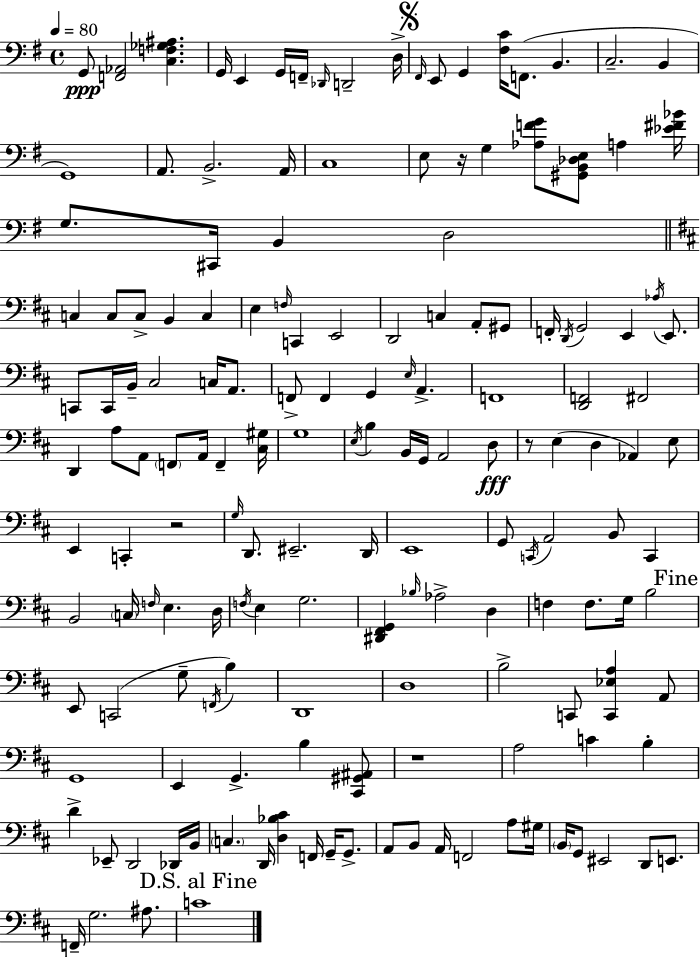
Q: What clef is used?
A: bass